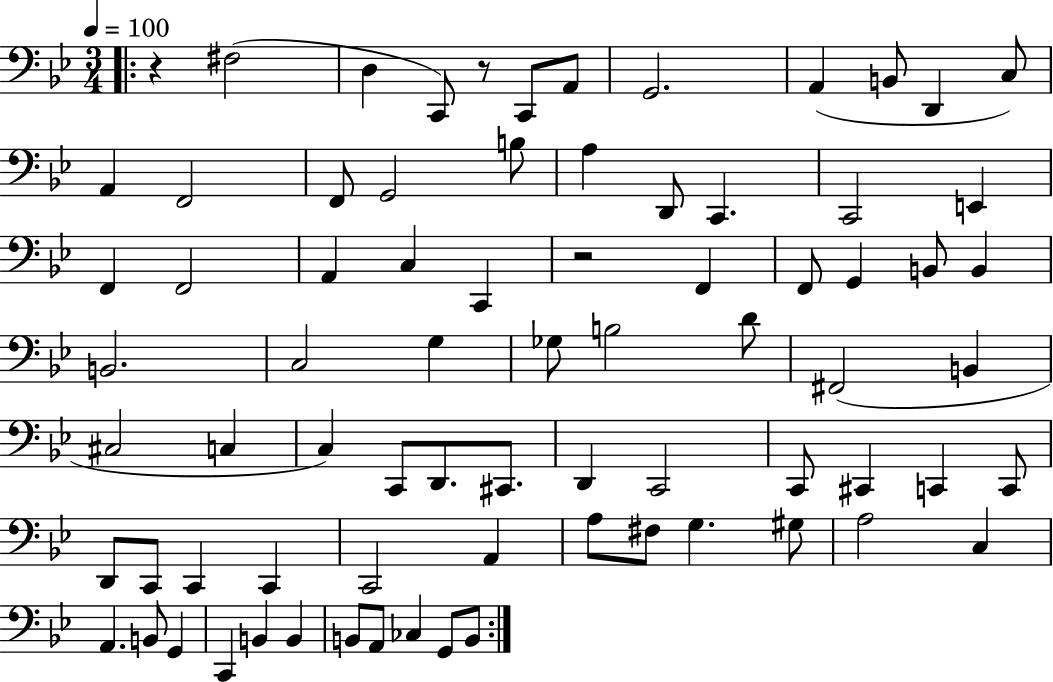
R/q F#3/h D3/q C2/e R/e C2/e A2/e G2/h. A2/q B2/e D2/q C3/e A2/q F2/h F2/e G2/h B3/e A3/q D2/e C2/q. C2/h E2/q F2/q F2/h A2/q C3/q C2/q R/h F2/q F2/e G2/q B2/e B2/q B2/h. C3/h G3/q Gb3/e B3/h D4/e F#2/h B2/q C#3/h C3/q C3/q C2/e D2/e. C#2/e. D2/q C2/h C2/e C#2/q C2/q C2/e D2/e C2/e C2/q C2/q C2/h A2/q A3/e F#3/e G3/q. G#3/e A3/h C3/q A2/q. B2/e G2/q C2/q B2/q B2/q B2/e A2/e Cb3/q G2/e B2/e